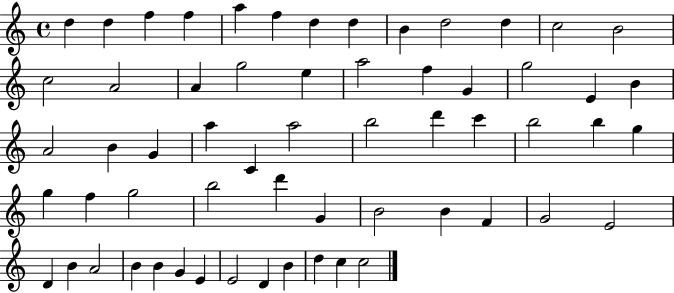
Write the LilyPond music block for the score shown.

{
  \clef treble
  \time 4/4
  \defaultTimeSignature
  \key c \major
  d''4 d''4 f''4 f''4 | a''4 f''4 d''4 d''4 | b'4 d''2 d''4 | c''2 b'2 | \break c''2 a'2 | a'4 g''2 e''4 | a''2 f''4 g'4 | g''2 e'4 b'4 | \break a'2 b'4 g'4 | a''4 c'4 a''2 | b''2 d'''4 c'''4 | b''2 b''4 g''4 | \break g''4 f''4 g''2 | b''2 d'''4 g'4 | b'2 b'4 f'4 | g'2 e'2 | \break d'4 b'4 a'2 | b'4 b'4 g'4 e'4 | e'2 d'4 b'4 | d''4 c''4 c''2 | \break \bar "|."
}